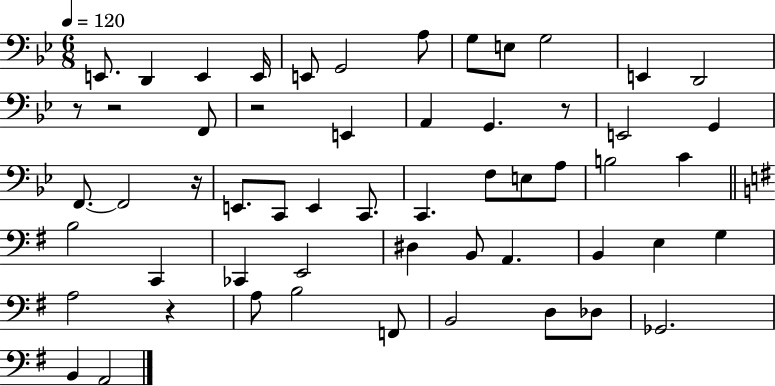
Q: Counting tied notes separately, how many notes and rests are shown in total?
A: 56